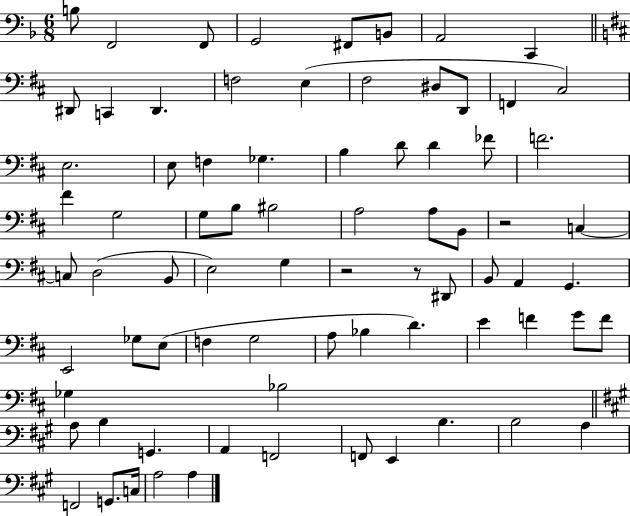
B3/e F2/h F2/e G2/h F#2/e B2/e A2/h C2/q D#2/e C2/q D#2/q. F3/h E3/q F#3/h D#3/e D2/e F2/q C#3/h E3/h. E3/e F3/q Gb3/q. B3/q D4/e D4/q Fb4/e F4/h. F#4/q G3/h G3/e B3/e B#3/h A3/h A3/e B2/e R/h C3/q C3/e D3/h B2/e E3/h G3/q R/h R/e D#2/e B2/e A2/q G2/q. E2/h Gb3/e E3/e F3/q G3/h A3/e Bb3/q D4/q. E4/q F4/q G4/e F4/e Gb3/q Bb3/h A3/e B3/q G2/q. A2/q F2/h F2/e E2/q B3/q. B3/h A3/q F2/h G2/e. C3/s A3/h A3/q